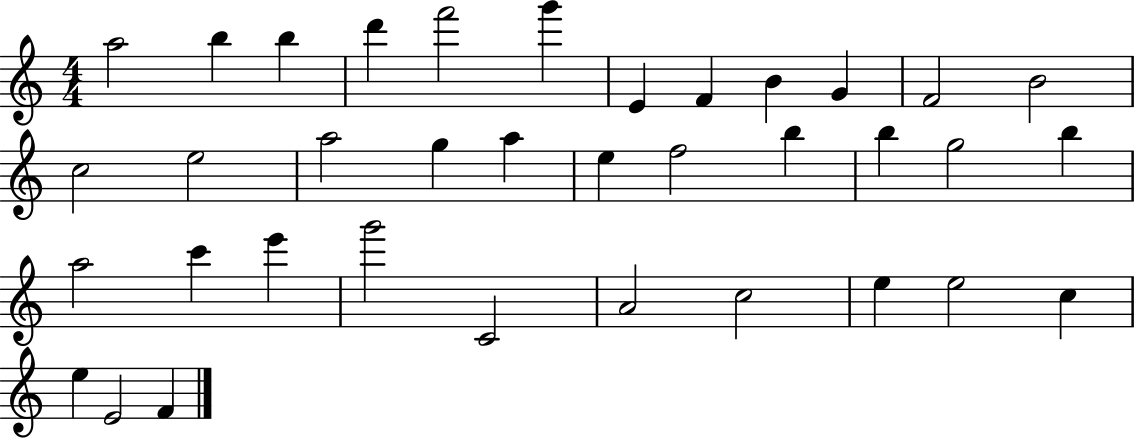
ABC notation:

X:1
T:
M:4/4
L:1/8
K:C
a4 b2 b2 | d'2 f'4 g'2 | E2 F2 B2 G2 | F4 B4 |
c4 e4 | a4 g2 a2 | e2 f4 b2 | b2 g4 b2 |
a4 c'2 e'2 | g'4 C4 | A4 c4 | e2 e4 c2 |
e2 E4 F2 |]